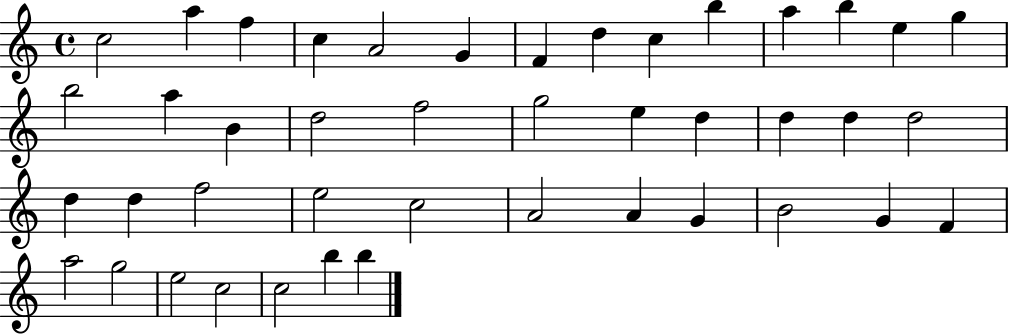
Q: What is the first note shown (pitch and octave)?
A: C5